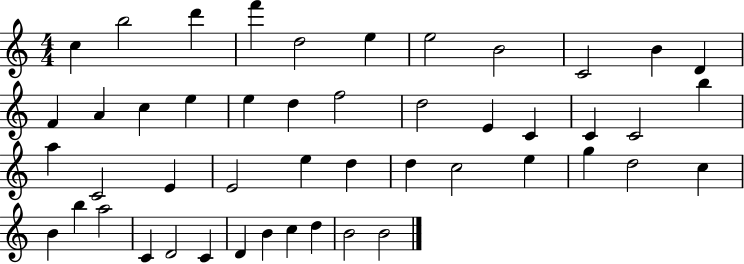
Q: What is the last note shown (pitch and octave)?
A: B4